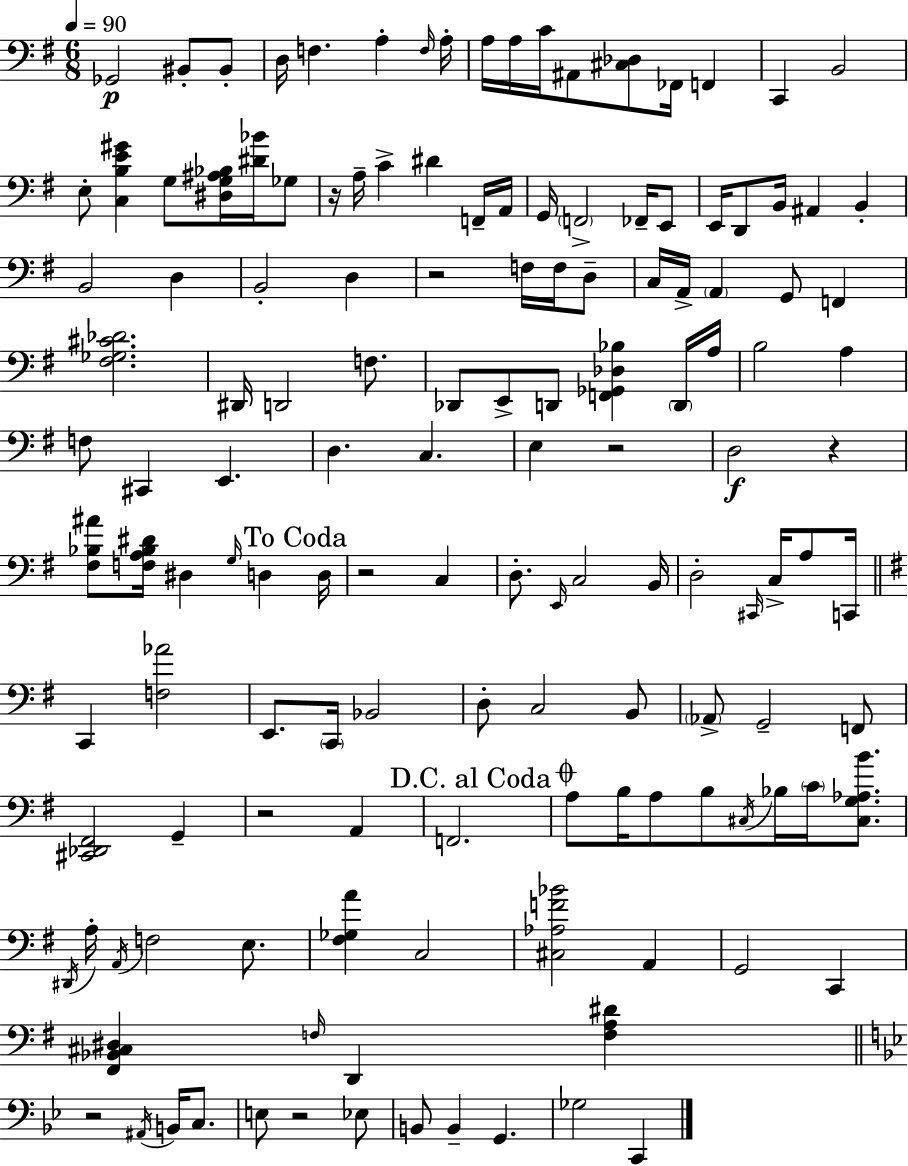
Gb2/h B#2/e B#2/e D3/s F3/q. A3/q {F3/s} A3/s A3/s A3/s C4/s A#2/e [C#3,Db3]/e Fb2/s F2/q C2/q B2/h E3/e [C3,B3,E4,G#4]/q G3/e [D#3,G3,A#3,Bb3]/s [D#4,Bb4]/s Gb3/e R/s A3/s C4/q D#4/q F2/s A2/s G2/s F2/h Fb2/s E2/e E2/s D2/e B2/s A#2/q B2/q B2/h D3/q B2/h D3/q R/h F3/s F3/s D3/e C3/s A2/s A2/q G2/e F2/q [F#3,Gb3,C#4,Db4]/h. D#2/s D2/h F3/e. Db2/e E2/e D2/e [F2,Gb2,Db3,Bb3]/q D2/s A3/s B3/h A3/q F3/e C#2/q E2/q. D3/q. C3/q. E3/q R/h D3/h R/q [F#3,Bb3,A#4]/e [F3,A3,Bb3,D#4]/s D#3/q {G3/s} D3/q D3/s R/h C3/q D3/e. {E2/s} C3/h B2/s D3/h {C#2/s} C3/s A3/e C2/s C2/q [F3,Ab4]/h E2/e. C2/s Bb2/h D3/e C3/h B2/e Ab2/e G2/h F2/e [C#2,Db2,F#2]/h G2/q R/h A2/q F2/h. A3/e B3/s A3/e B3/e {C#3/s} Bb3/s C4/s [C#3,G3,Ab3,B4]/e. {D#2/s} A3/s {A2/s} F3/h E3/e. [F#3,Gb3,A4]/q C3/h [C#3,Ab3,F4,Bb4]/h A2/q G2/h C2/q [F#2,Bb2,C#3,D#3]/q {F3/s} D2/q [F3,A3,D#4]/q R/h {A#2/s} B2/s C3/e. E3/e R/h Eb3/e B2/e B2/q G2/q. Gb3/h C2/q